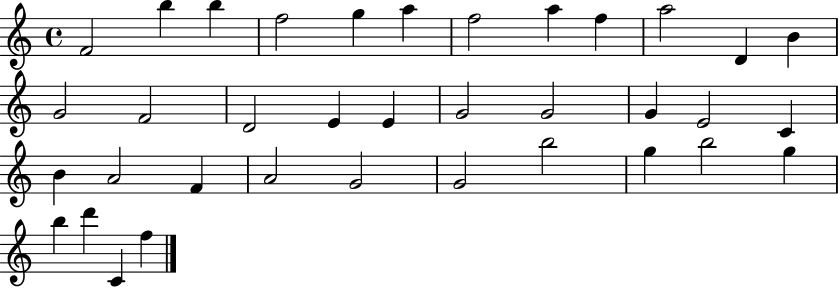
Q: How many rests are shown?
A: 0